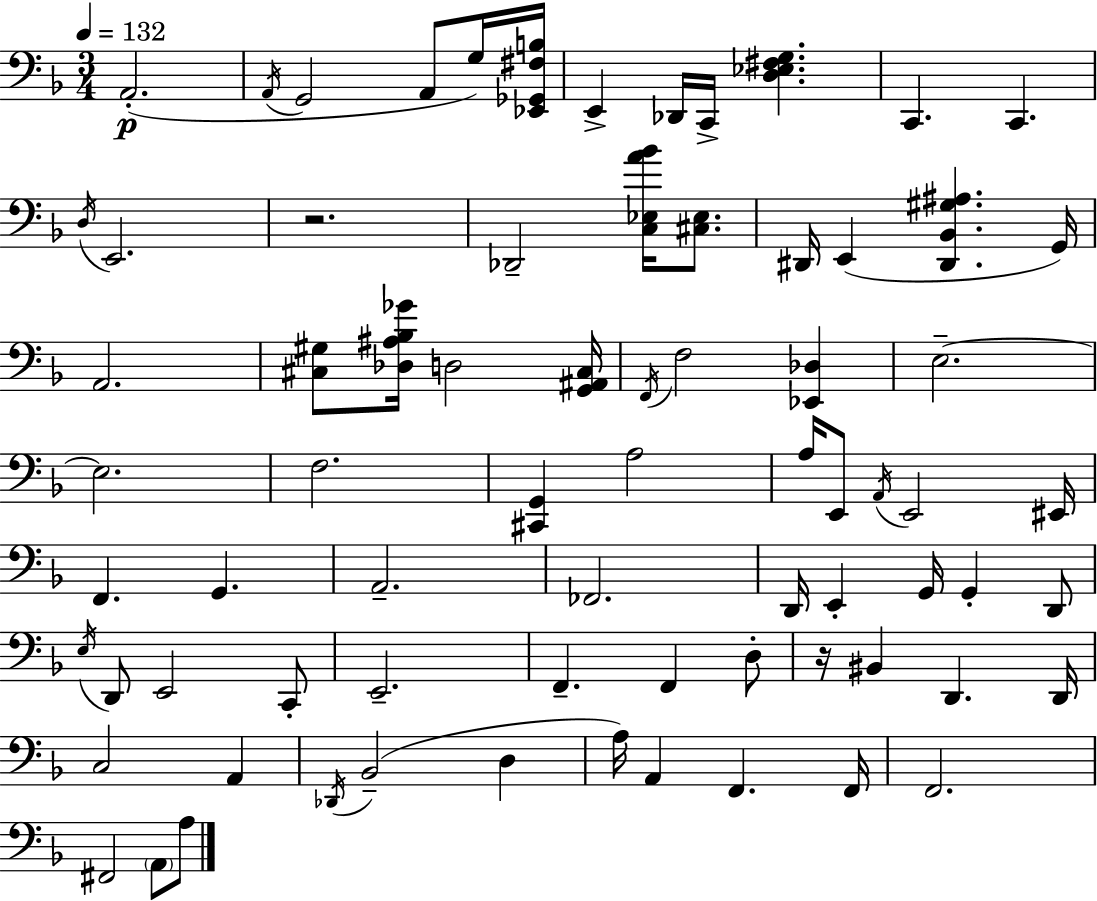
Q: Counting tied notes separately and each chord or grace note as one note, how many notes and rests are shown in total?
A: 74